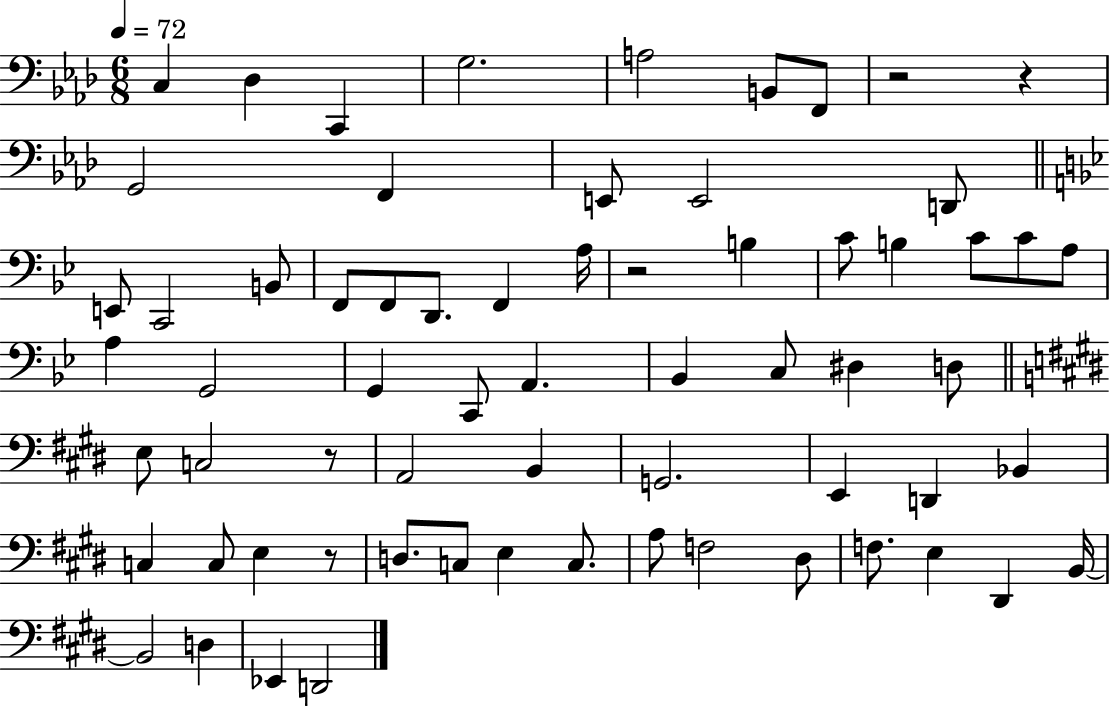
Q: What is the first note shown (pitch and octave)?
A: C3